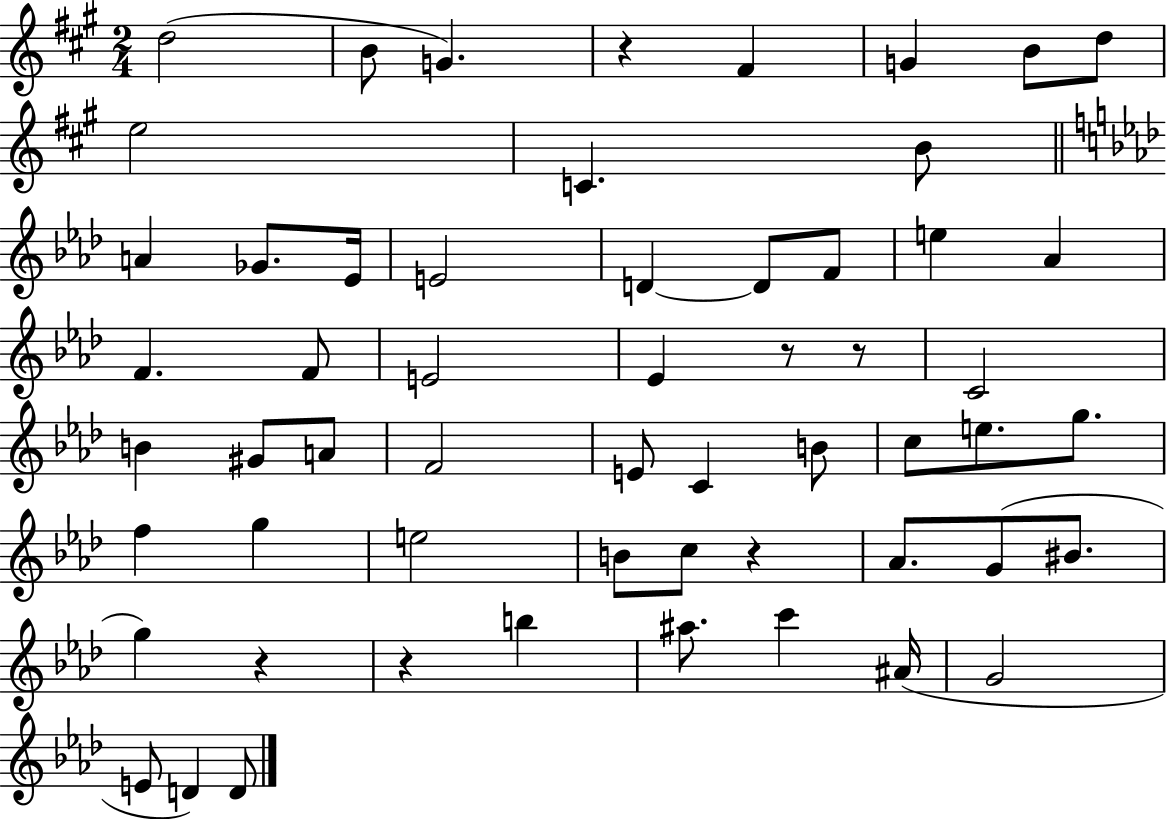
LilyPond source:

{
  \clef treble
  \numericTimeSignature
  \time 2/4
  \key a \major
  d''2( | b'8 g'4.) | r4 fis'4 | g'4 b'8 d''8 | \break e''2 | c'4. b'8 | \bar "||" \break \key aes \major a'4 ges'8. ees'16 | e'2 | d'4~ d'8 f'8 | e''4 aes'4 | \break f'4. f'8 | e'2 | ees'4 r8 r8 | c'2 | \break b'4 gis'8 a'8 | f'2 | e'8 c'4 b'8 | c''8 e''8. g''8. | \break f''4 g''4 | e''2 | b'8 c''8 r4 | aes'8. g'8( bis'8. | \break g''4) r4 | r4 b''4 | ais''8. c'''4 ais'16( | g'2 | \break e'8 d'4) d'8 | \bar "|."
}